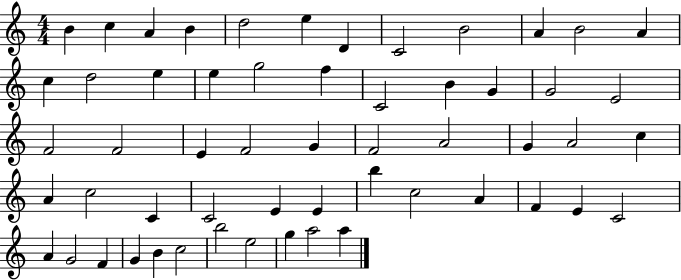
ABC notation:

X:1
T:
M:4/4
L:1/8
K:C
B2 c2 A2 B2 | d4 e2 D2 | C4 B4 | A2 B4 A2 |
c2 d4 e2 | e2 g4 f2 | C4 B2 G2 | G4 E4 |
F4 F4 | E2 F4 G2 | F4 A4 | G2 A4 c2 |
A2 c4 C2 | C4 E2 E2 | b2 c4 A2 | F2 E2 C4 |
A2 G4 F2 | G2 B2 c4 | b4 e4 | g2 a4 a2 |]